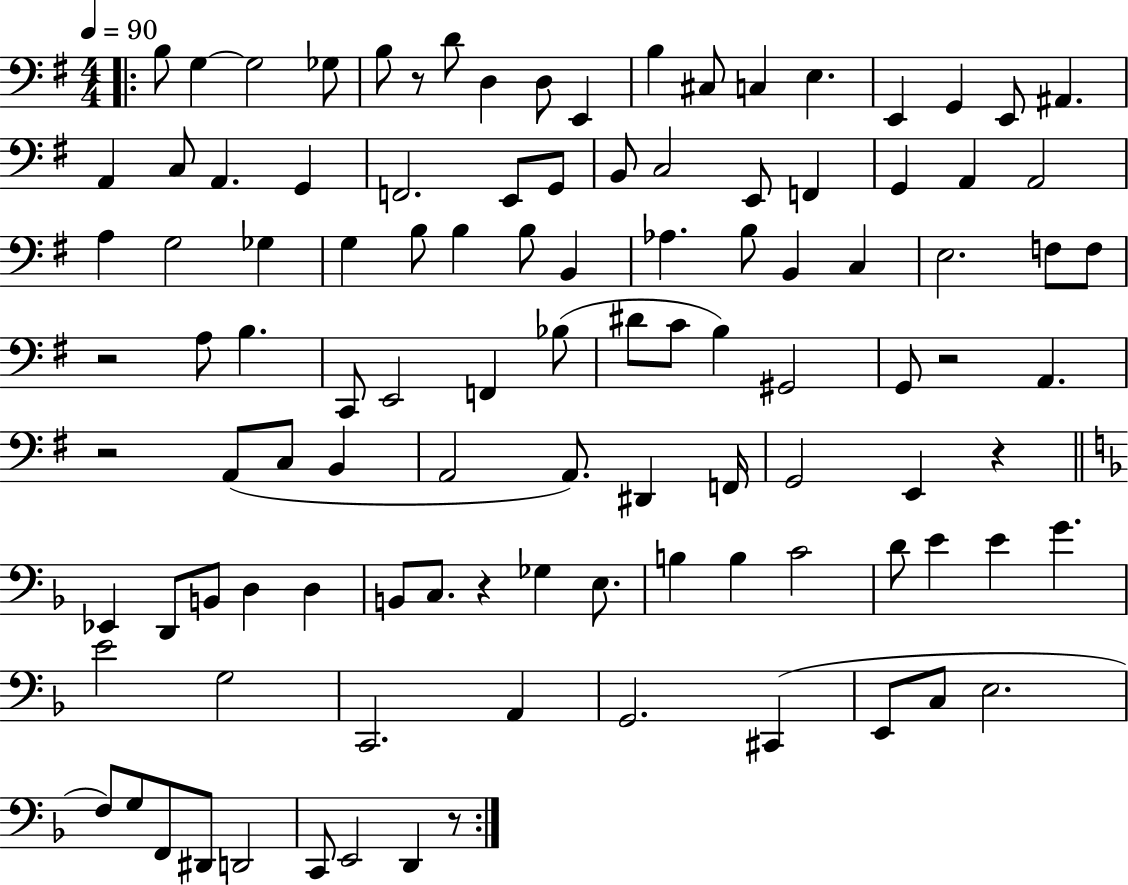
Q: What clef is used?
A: bass